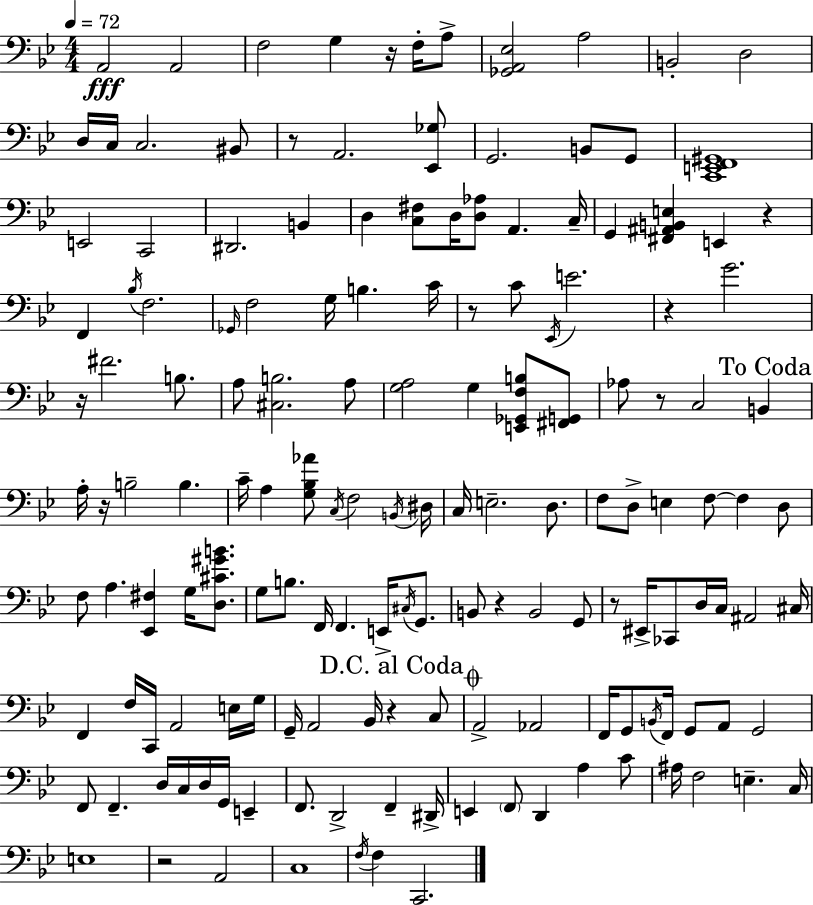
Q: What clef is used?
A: bass